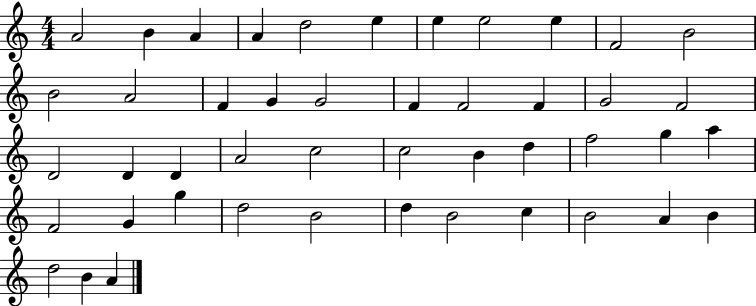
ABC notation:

X:1
T:
M:4/4
L:1/8
K:C
A4 B2 A2 | A2 d4 e2 | e2 e4 e2 | F4 B4 |
B4 A4 | F2 G2 G4 | F2 F4 F2 | G4 F4 |
D4 D2 D2 | A4 c4 | c4 B2 d2 | f4 g2 a2 |
F4 G2 g2 | d4 B4 | d2 B4 c2 | B4 A2 B2 |
d4 B2 A2 |]